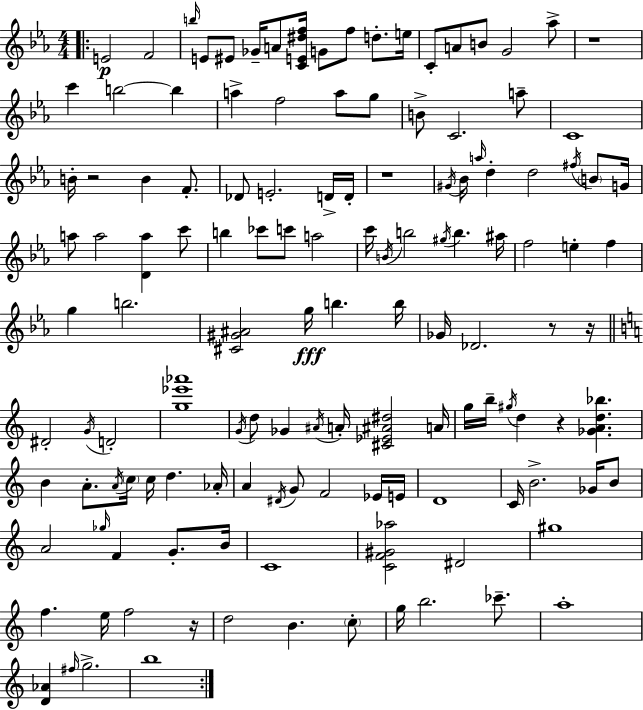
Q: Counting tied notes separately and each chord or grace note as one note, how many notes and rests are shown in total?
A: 132